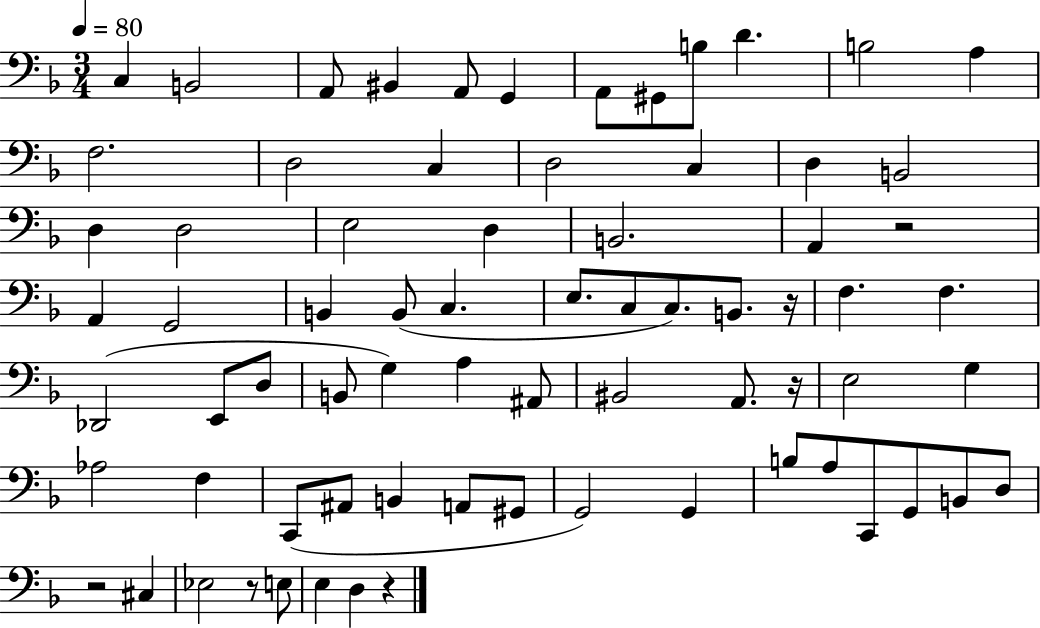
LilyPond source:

{
  \clef bass
  \numericTimeSignature
  \time 3/4
  \key f \major
  \tempo 4 = 80
  c4 b,2 | a,8 bis,4 a,8 g,4 | a,8 gis,8 b8 d'4. | b2 a4 | \break f2. | d2 c4 | d2 c4 | d4 b,2 | \break d4 d2 | e2 d4 | b,2. | a,4 r2 | \break a,4 g,2 | b,4 b,8( c4. | e8. c8 c8.) b,8. r16 | f4. f4. | \break des,2( e,8 d8 | b,8 g4) a4 ais,8 | bis,2 a,8. r16 | e2 g4 | \break aes2 f4 | c,8( ais,8 b,4 a,8 gis,8 | g,2) g,4 | b8 a8 c,8 g,8 b,8 d8 | \break r2 cis4 | ees2 r8 e8 | e4 d4 r4 | \bar "|."
}